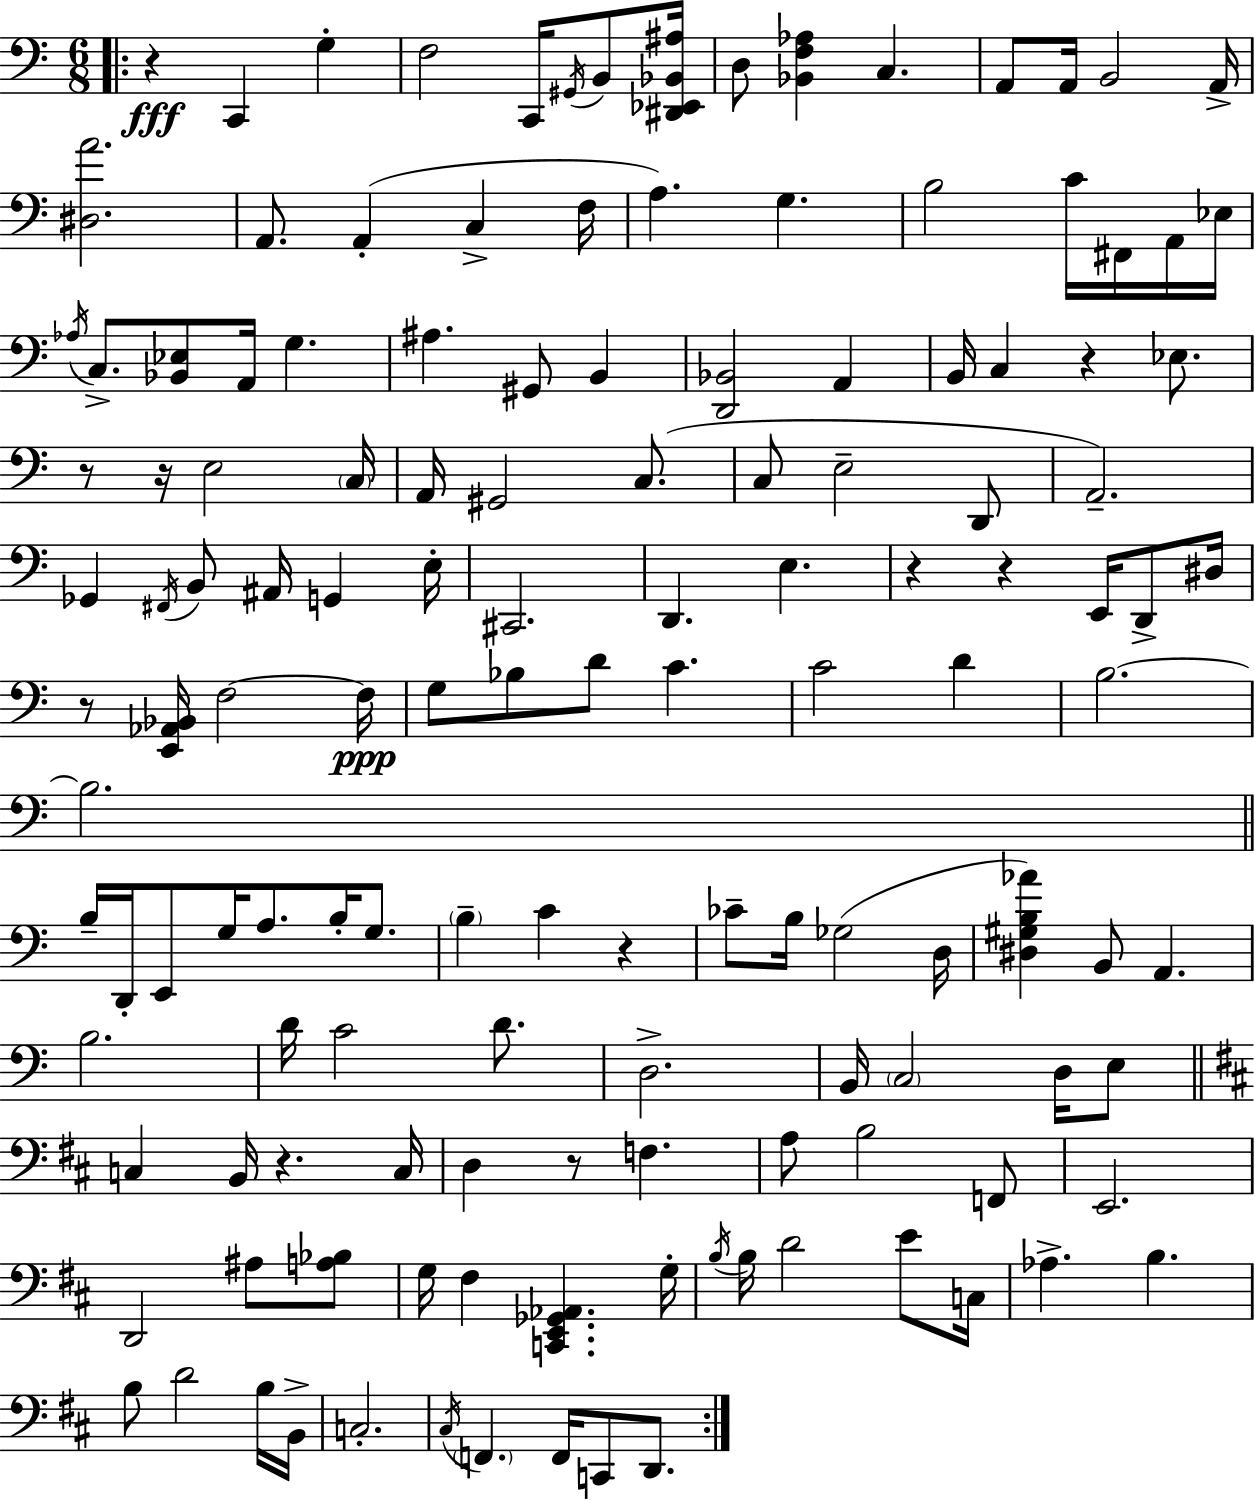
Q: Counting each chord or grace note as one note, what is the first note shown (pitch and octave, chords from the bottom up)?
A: C2